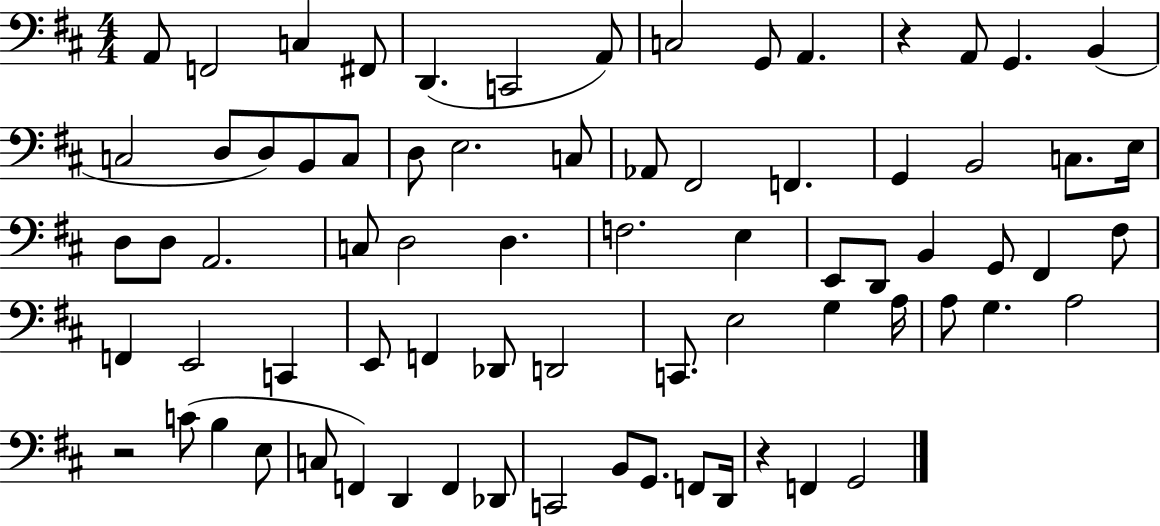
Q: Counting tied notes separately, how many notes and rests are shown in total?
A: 74